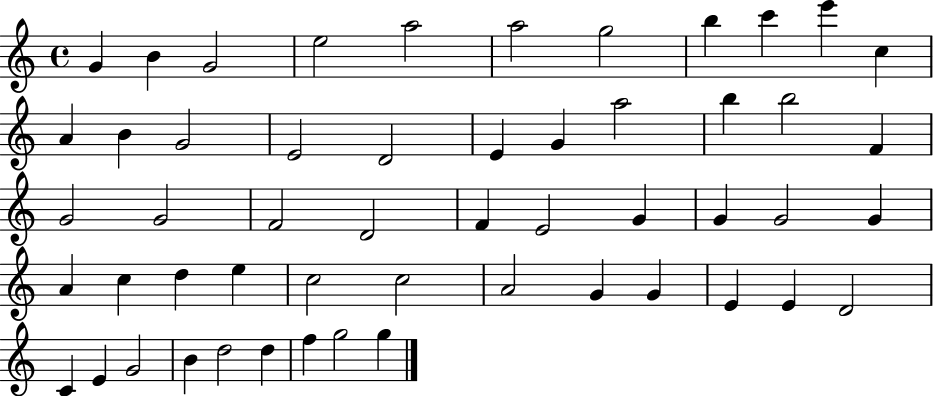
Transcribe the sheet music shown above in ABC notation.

X:1
T:
M:C
L:1/8
K:C
G2 B2 G4 | e4 a4 | a4 g4 | b2 c'2 e'2 c2 |
A2 B2 G4 | E4 D4 | E2 G2 a4 | b2 b4 F2 |
G4 G4 | F4 D4 | F2 E4 G2 | G2 G4 G2 |
A2 c2 d2 e2 | c4 c4 | A4 G2 G2 | E2 E2 D4 |
C2 E2 G4 | B2 d4 d2 | f2 g4 g2 |]